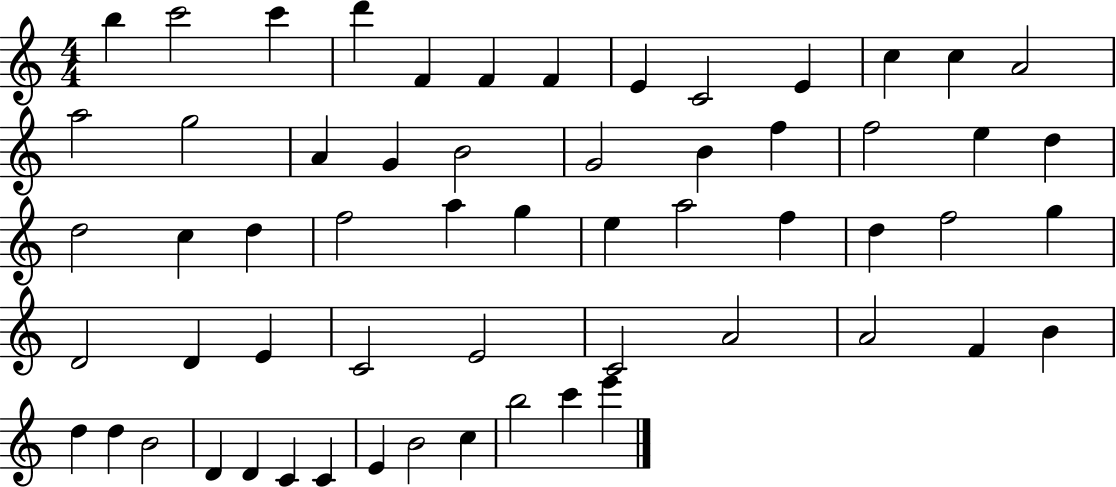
{
  \clef treble
  \numericTimeSignature
  \time 4/4
  \key c \major
  b''4 c'''2 c'''4 | d'''4 f'4 f'4 f'4 | e'4 c'2 e'4 | c''4 c''4 a'2 | \break a''2 g''2 | a'4 g'4 b'2 | g'2 b'4 f''4 | f''2 e''4 d''4 | \break d''2 c''4 d''4 | f''2 a''4 g''4 | e''4 a''2 f''4 | d''4 f''2 g''4 | \break d'2 d'4 e'4 | c'2 e'2 | c'2 a'2 | a'2 f'4 b'4 | \break d''4 d''4 b'2 | d'4 d'4 c'4 c'4 | e'4 b'2 c''4 | b''2 c'''4 e'''4 | \break \bar "|."
}